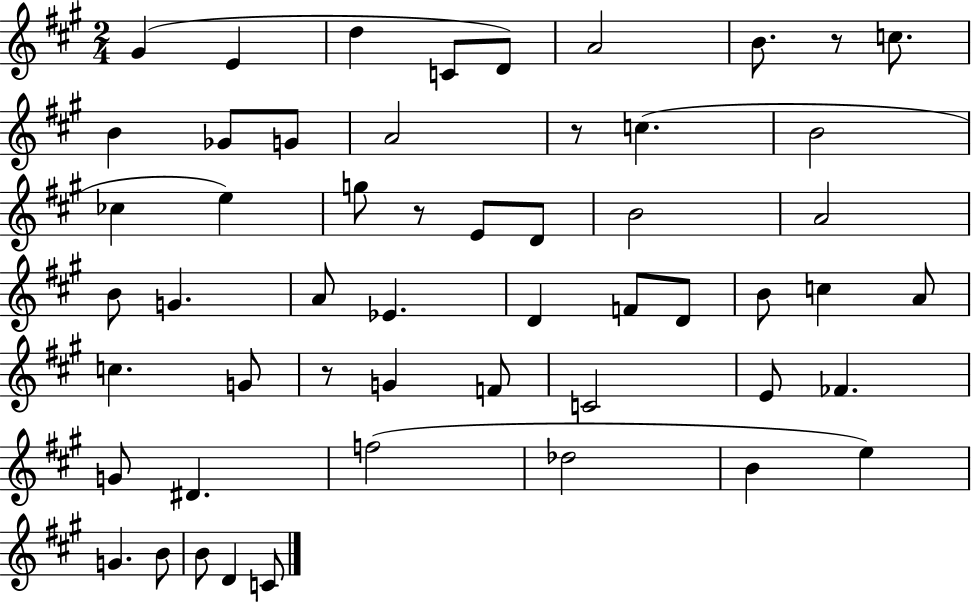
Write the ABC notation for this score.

X:1
T:
M:2/4
L:1/8
K:A
(G2 E2 | d2 =C D) | A4 | B3/2 z =c3/2 |
B2 _G =G | A4 | z (=c3 | B4 |
_c2 e2) | =g z E D | B4 | A4 |
B =G3 | A _E3 | D2 =F D | B =c2 A |
=c3 =G | z =G2 =F | =C4 | E _F3 |
=G ^D3 | (=f4 | _d4 | B2 e2) |
=G3 B | B D2 =C |]